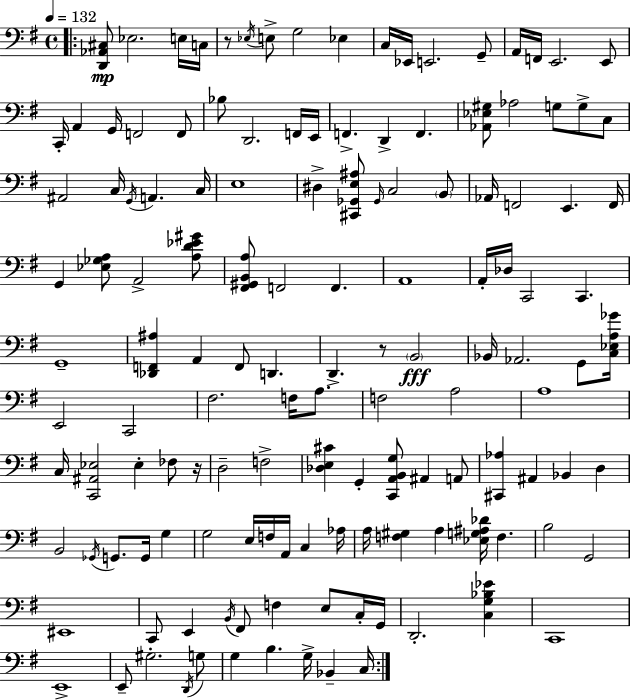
[D2,Ab2,C#3]/e Eb3/h. E3/s C3/s R/e {Eb3/s} E3/e G3/h Eb3/q C3/s Eb2/s E2/h. G2/e A2/s F2/s E2/h. E2/e C2/s A2/q G2/s F2/h F2/e Bb3/e D2/h. F2/s E2/s F2/q. D2/q F2/q. [Ab2,Eb3,G#3]/e Ab3/h G3/e G3/e C3/e A#2/h C3/s {G2/s} A2/q. C3/s E3/w D#3/q [C#2,Gb2,E3,A#3]/e {Gb2/s} C3/h B2/e Ab2/s F2/h E2/q. F2/s G2/q [Eb3,Gb3,A3]/e A2/h [A3,D4,Eb4,G#4]/e [F#2,G#2,B2,A3]/e F2/h F2/q. A2/w A2/s Db3/s C2/h C2/q. G2/w [Db2,F2,A#3]/q A2/q F2/e D2/q. D2/q. R/e B2/h Bb2/s Ab2/h. G2/e [C3,Eb3,A3,Gb4]/s E2/h C2/h F#3/h. F3/s A3/e. F3/h A3/h A3/w C3/s [C2,A#2,Eb3]/h Eb3/q Fb3/e R/s D3/h F3/h [Db3,E3,C#4]/q G2/q [C2,A2,B2,G3]/e A#2/q A2/e [C#2,Ab3]/q A#2/q Bb2/q D3/q B2/h {Gb2/s} G2/e. G2/s G3/q G3/h E3/s F3/s A2/s C3/q Ab3/s A3/s [F3,G#3]/q A3/q [Eb3,G3,A#3,Db4]/s F3/q. B3/h G2/h E#2/w C2/e E2/q {B2/s} F#2/e F3/q E3/e C3/s G2/s D2/h. [C3,G3,Bb3,Eb4]/q C2/w E2/w E2/e G#3/h. {D2/s} G3/e G3/q B3/q. G3/s Bb2/q C3/s